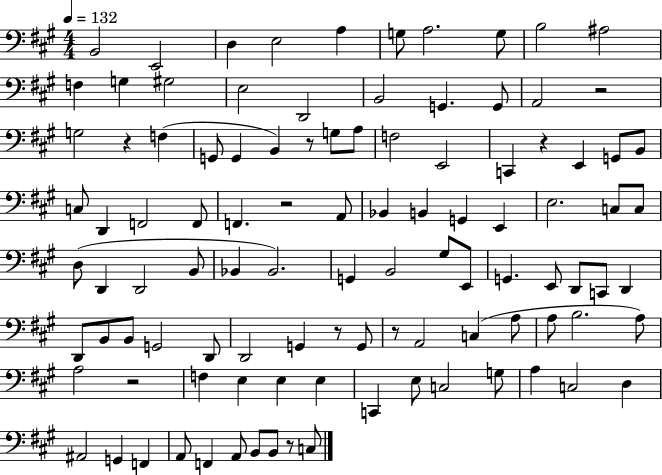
X:1
T:
M:4/4
L:1/8
Q:1/4=132
K:A clef=bass
B,,4 E,,4 | D,2 E,4 A,2 | =G, A,6 =G, | B,4 ^A,4 |
=F,2 =G,2 ^G,4 | E,4 D,,4 | B,,4 =G,,3 =G,, | A,,4 z4 |
=G,4 z2 (=F,2 | =G,, =G,,2 B,,2) z =G, A, | =F,4 E,,4 | =C,,2 z2 E,,2 =G,, B,, |
=C, D,,2 =F,,4 =F,, | =F,,3 z4 A,, | _B,,2 =B,,2 =G,,2 E,,2 | E,6 =C, =C, |
(D, D,,2 D,,4 B,, | _B,,2 _B,,6) | =G,,2 B,,4 ^G, E,, | =G,,3 E,, D,, =C,, D,,2 |
D,, B,, B,, =G,,4 D,, | D,,4 =G,,2 z =G,, | z A,,4 (=C,2 A, | A, B,6 A,) |
A,4 z4 | =F,2 E,2 E,2 E,2 | =C,,2 E, =C,4 =G, | A,2 =C,4 D,2 |
^A,,4 =G,,2 =F,,2 | A,, =F,,2 A,, B,, B,, z =C, |]